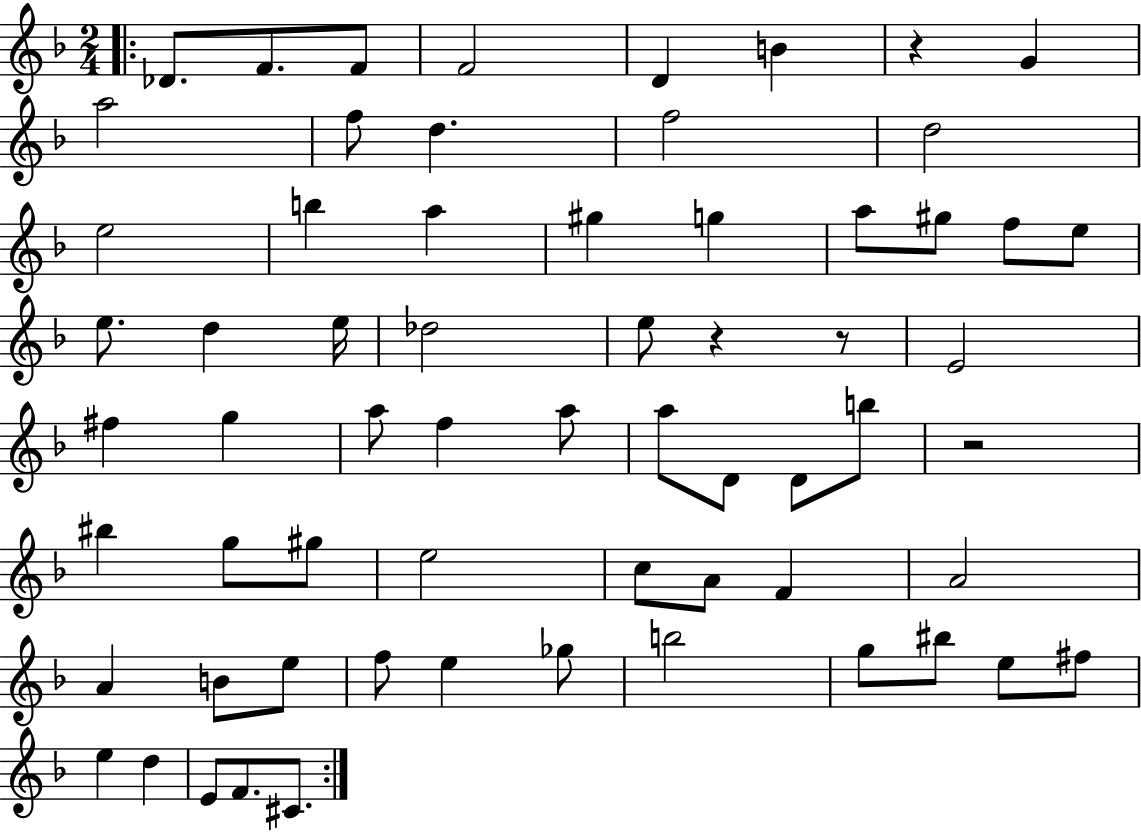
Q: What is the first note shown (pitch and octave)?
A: Db4